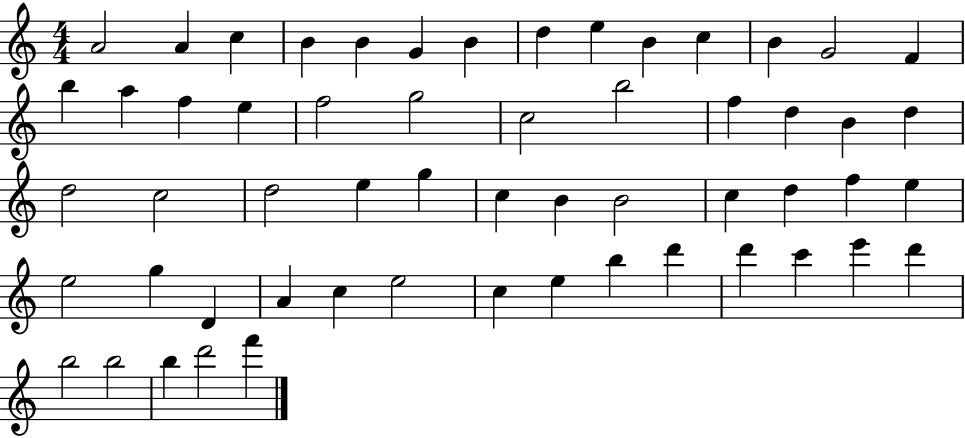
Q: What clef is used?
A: treble